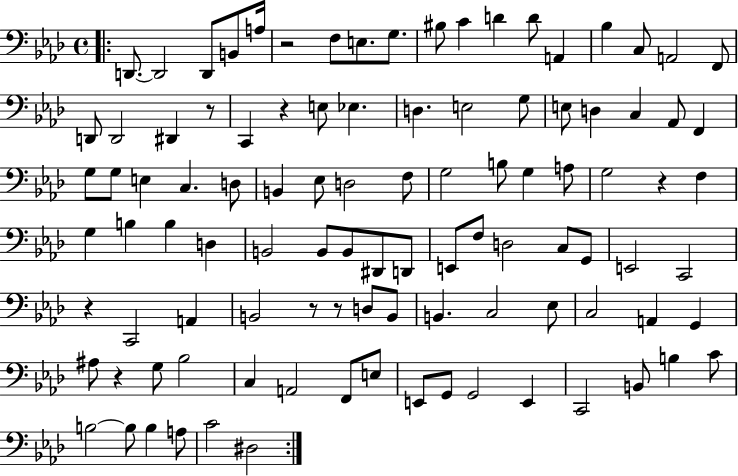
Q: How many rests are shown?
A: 8